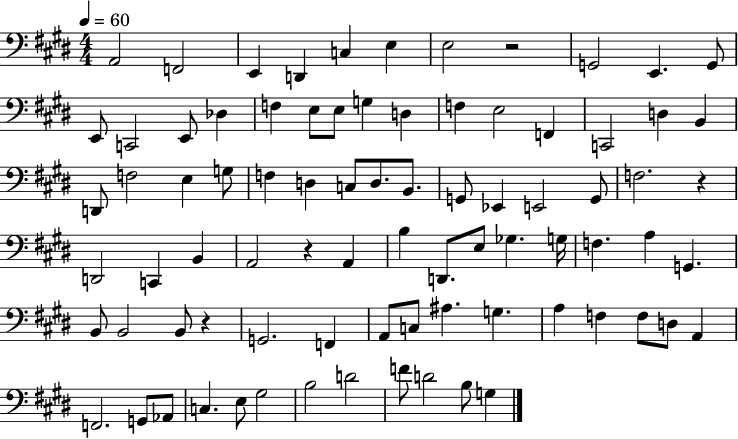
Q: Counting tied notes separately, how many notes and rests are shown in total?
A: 82